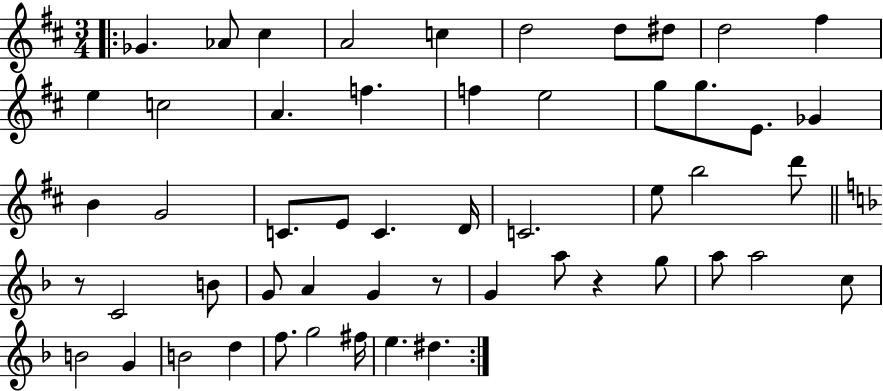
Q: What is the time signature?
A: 3/4